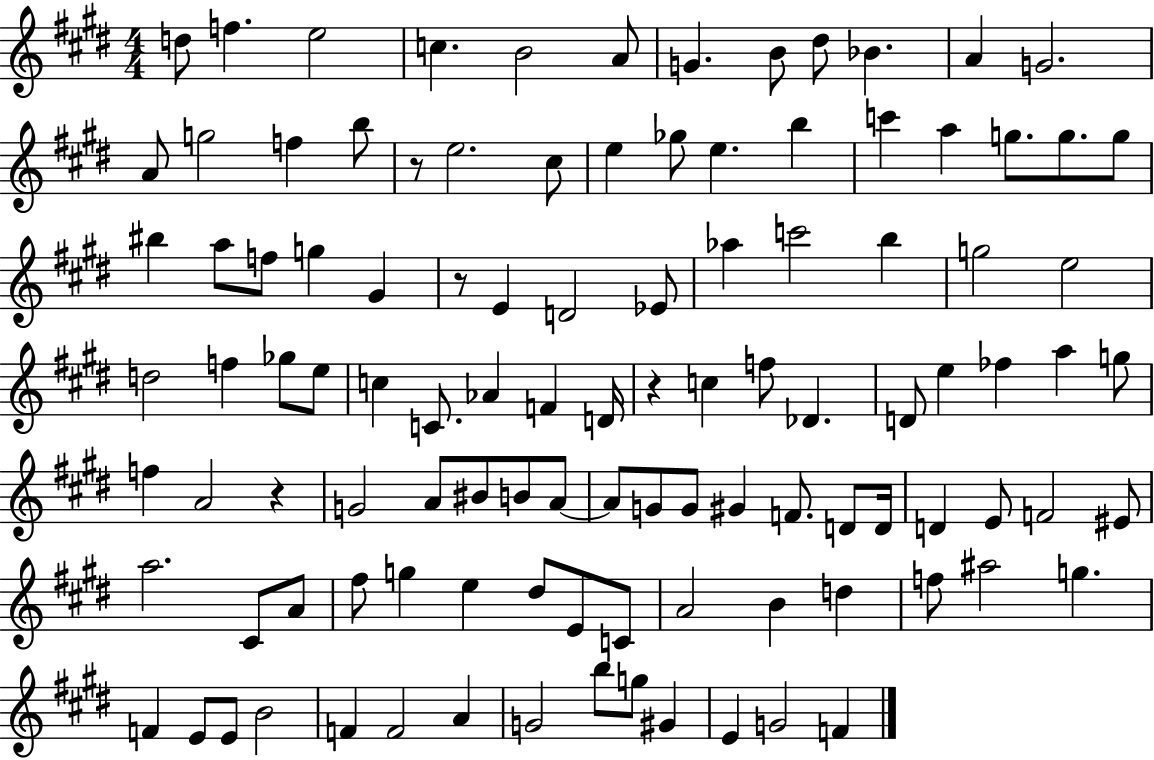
{
  \clef treble
  \numericTimeSignature
  \time 4/4
  \key e \major
  d''8 f''4. e''2 | c''4. b'2 a'8 | g'4. b'8 dis''8 bes'4. | a'4 g'2. | \break a'8 g''2 f''4 b''8 | r8 e''2. cis''8 | e''4 ges''8 e''4. b''4 | c'''4 a''4 g''8. g''8. g''8 | \break bis''4 a''8 f''8 g''4 gis'4 | r8 e'4 d'2 ees'8 | aes''4 c'''2 b''4 | g''2 e''2 | \break d''2 f''4 ges''8 e''8 | c''4 c'8. aes'4 f'4 d'16 | r4 c''4 f''8 des'4. | d'8 e''4 fes''4 a''4 g''8 | \break f''4 a'2 r4 | g'2 a'8 bis'8 b'8 a'8~ | a'8 g'8 g'8 gis'4 f'8. d'8 d'16 | d'4 e'8 f'2 eis'8 | \break a''2. cis'8 a'8 | fis''8 g''4 e''4 dis''8 e'8 c'8 | a'2 b'4 d''4 | f''8 ais''2 g''4. | \break f'4 e'8 e'8 b'2 | f'4 f'2 a'4 | g'2 b''8 g''8 gis'4 | e'4 g'2 f'4 | \break \bar "|."
}